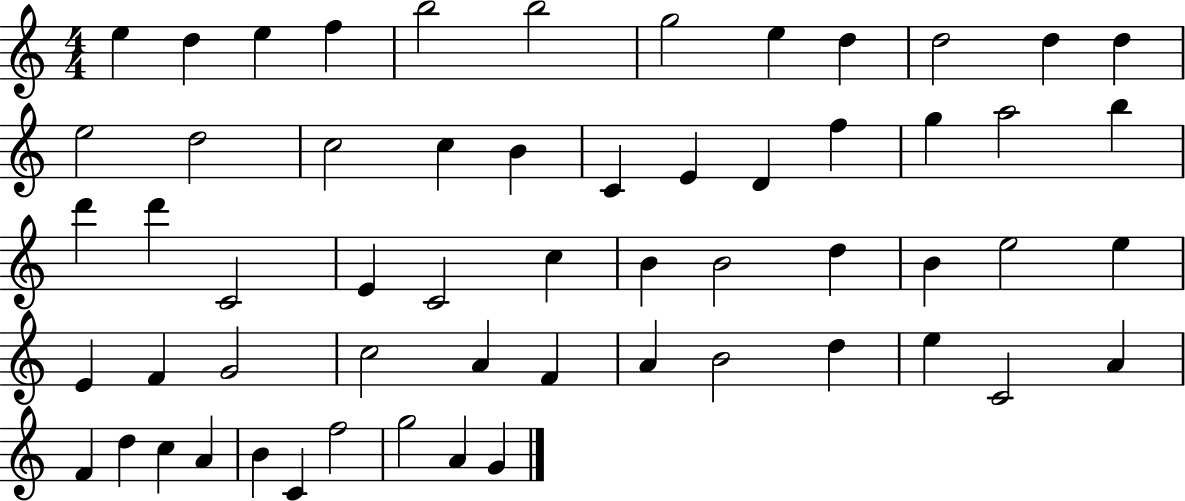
X:1
T:
M:4/4
L:1/8
K:C
e2 d2 e2 f2 | b4 b4 | g4 e2 d2 | d4 d2 d2 |
e4 d4 | c4 c2 B2 | C2 E2 D2 f2 | g2 a4 b2 |
d'2 d'2 C4 | E2 C4 c2 | B2 B4 d2 | B2 e4 e2 |
E2 F2 G4 | c4 A2 F2 | A2 B4 d2 | e2 C4 A2 |
F2 d2 c2 A2 | B2 C2 f4 | g4 A2 G2 |]